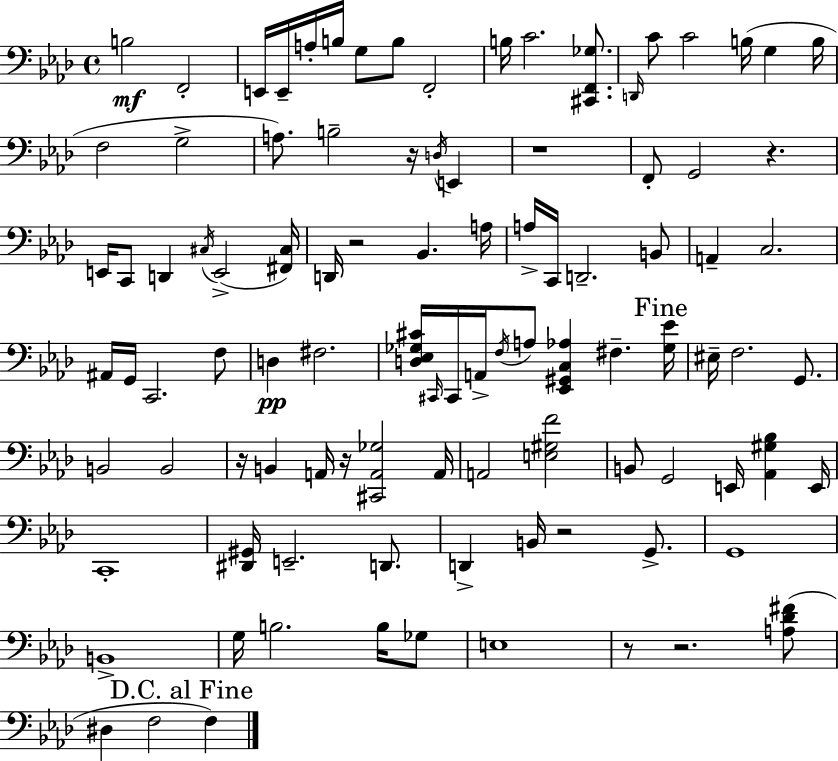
X:1
T:
M:C
L:1/8
K:Fm clef=bass
!mf!=B,4 .F,,4 | =E,,/2 !tenuto!=E,,/2 .=A,/2 =B,/2 G, =B, .F,,4 | =B,/2 C6 [^C,,F,,_G,]3/2 | {=D,,/2} C C4 (=B,/2 G,2 =B,/2 |
F,4 !accent!G,4 | =A,3/2) !tenuto!=B,4 z/2 {/=D,/2} =E,,2 | z8 | .F,, G,,4 z3 |
=E,,/2 C,, =D,,2 {/^C,/2} (!accent!=E,,4 [^F,,^C,]/2) | =D,,/2 z4 B,,3 =A,/2 | !accent!=A,/2 C,,/2 !tenuto!=D,,6 =B,, | !tenuto!=A,,2 C,6 |
^A,,/2 G,,/2 C,,6 F, | !pp!=D,2 ^F,6 | [=D,E,_G,^C]/2 {^C,,/2} ^C,,/2 !accent!=A,,/2 {/F,/2} =A, [E,,^G,,=C,_A,]2 !tenuto!^F,3 [_G,E]/2 "^Fine"| !tenuto!^E,/2 F,6 G,,3/2 |
=B,,4 =B,,4 | z/2 =B,,2 =A,,/2 z/2 [^C,,=A,,_G,]4 =A,,/2 | =A,,4 [=E,^G,F]4 | =B,, G,,4 =E,,/2 [A,,^G,_B,]2 =E,,/2 |
.C,,8 | [^D,,^G,,]/2 !tenuto!=E,,6 =D,,3/2 | !accent!=D,,2 =B,,/2 z4 !accent!G,,3/2 | G,,8 |
!accent!=B,,8 | G,/2 =B,6 =B,/2 _G, | =E,8 | z z6 ([=A,D^F] |
^D,2 F,4 F,2) "^D.C. al Fine"|]